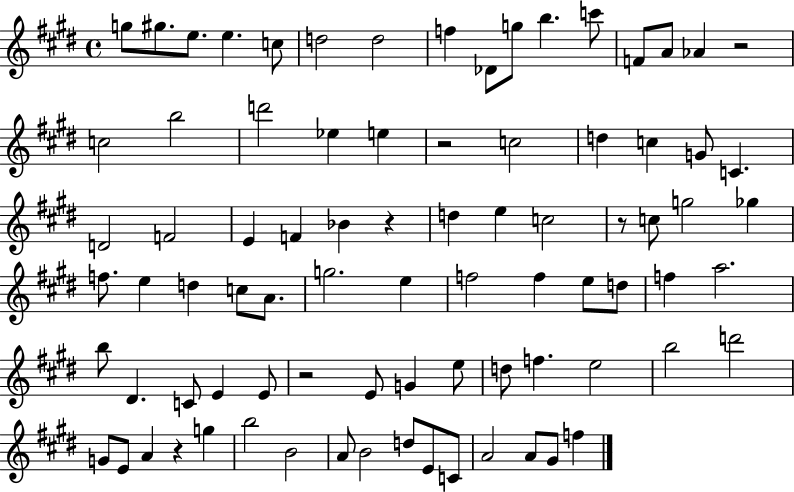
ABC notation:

X:1
T:
M:C
L:1/8
K:E
=g ^g3/2 e3/2 e3 =c | =d4 =d4 | =f2 _D =g b3 =c' | =F A _A2 z4 |
=c4 b4 | =d'4 _e2 =e2 | z4 =c4 | =d2 =c2 =G =C3 |
=D4 =F4 | E2 =F2 _B2 z2 | =d2 e2 =c4 | z =c =g4 _g2 |
=f3/2 e2 =d2 =c A3/2 | =g6 e2 | =f4 =f2 e =d | =f2 a6 |
b D3 =C E2 E | z4 E =G2 e | =d =f3 e4 | b4 =d'4 |
=G E A2 z2 =g2 | b4 B4 | A B4 =d E =C | A4 A G =f2 |]